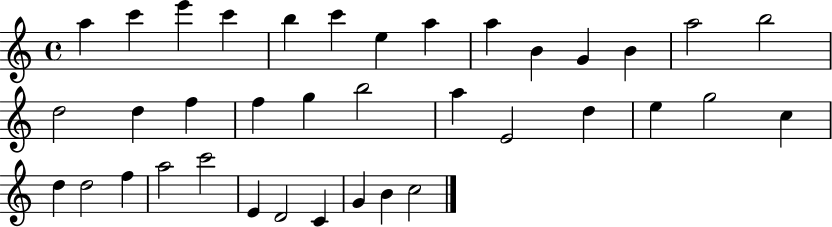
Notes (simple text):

A5/q C6/q E6/q C6/q B5/q C6/q E5/q A5/q A5/q B4/q G4/q B4/q A5/h B5/h D5/h D5/q F5/q F5/q G5/q B5/h A5/q E4/h D5/q E5/q G5/h C5/q D5/q D5/h F5/q A5/h C6/h E4/q D4/h C4/q G4/q B4/q C5/h